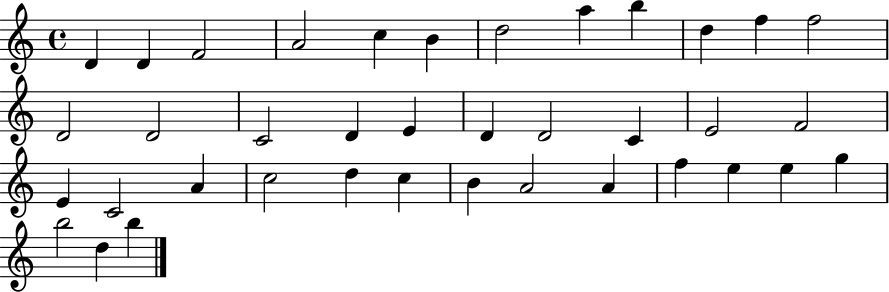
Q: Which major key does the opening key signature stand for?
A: C major